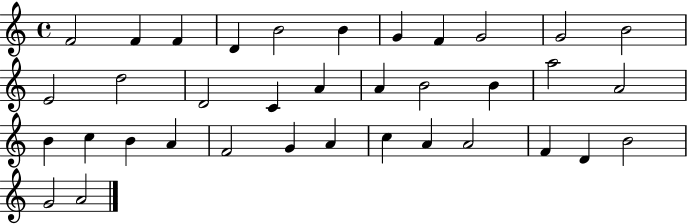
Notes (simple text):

F4/h F4/q F4/q D4/q B4/h B4/q G4/q F4/q G4/h G4/h B4/h E4/h D5/h D4/h C4/q A4/q A4/q B4/h B4/q A5/h A4/h B4/q C5/q B4/q A4/q F4/h G4/q A4/q C5/q A4/q A4/h F4/q D4/q B4/h G4/h A4/h